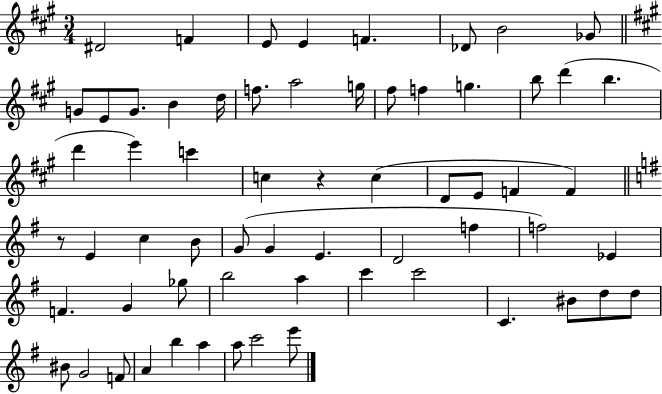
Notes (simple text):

D#4/h F4/q E4/e E4/q F4/q. Db4/e B4/h Gb4/e G4/e E4/e G4/e. B4/q D5/s F5/e. A5/h G5/s F#5/e F5/q G5/q. B5/e D6/q B5/q. D6/q E6/q C6/q C5/q R/q C5/q D4/e E4/e F4/q F4/q R/e E4/q C5/q B4/e G4/e G4/q E4/q. D4/h F5/q F5/h Eb4/q F4/q. G4/q Gb5/e B5/h A5/q C6/q C6/h C4/q. B#4/e D5/e D5/e B#4/e G4/h F4/e A4/q B5/q A5/q A5/e C6/h E6/e